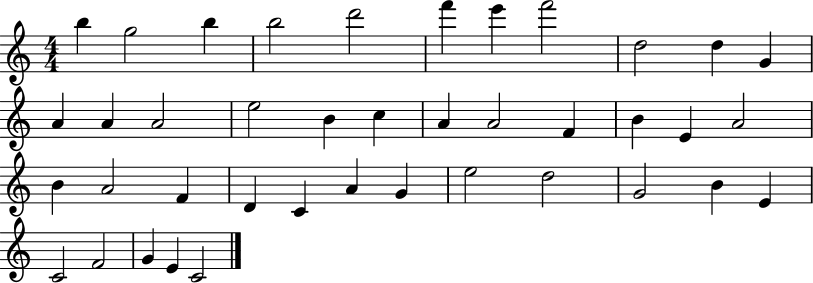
{
  \clef treble
  \numericTimeSignature
  \time 4/4
  \key c \major
  b''4 g''2 b''4 | b''2 d'''2 | f'''4 e'''4 f'''2 | d''2 d''4 g'4 | \break a'4 a'4 a'2 | e''2 b'4 c''4 | a'4 a'2 f'4 | b'4 e'4 a'2 | \break b'4 a'2 f'4 | d'4 c'4 a'4 g'4 | e''2 d''2 | g'2 b'4 e'4 | \break c'2 f'2 | g'4 e'4 c'2 | \bar "|."
}